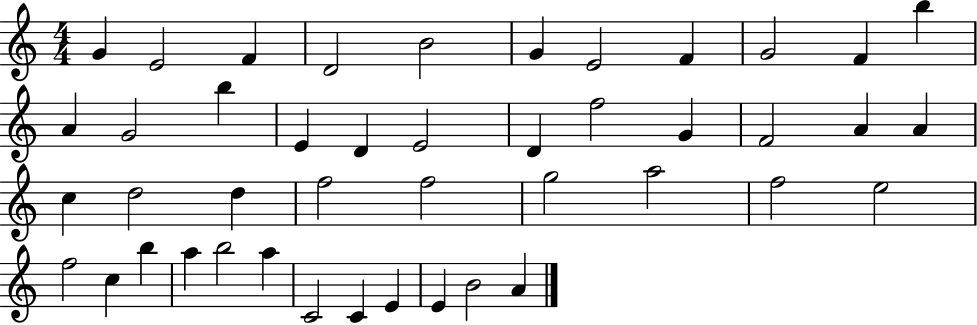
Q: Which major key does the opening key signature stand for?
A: C major